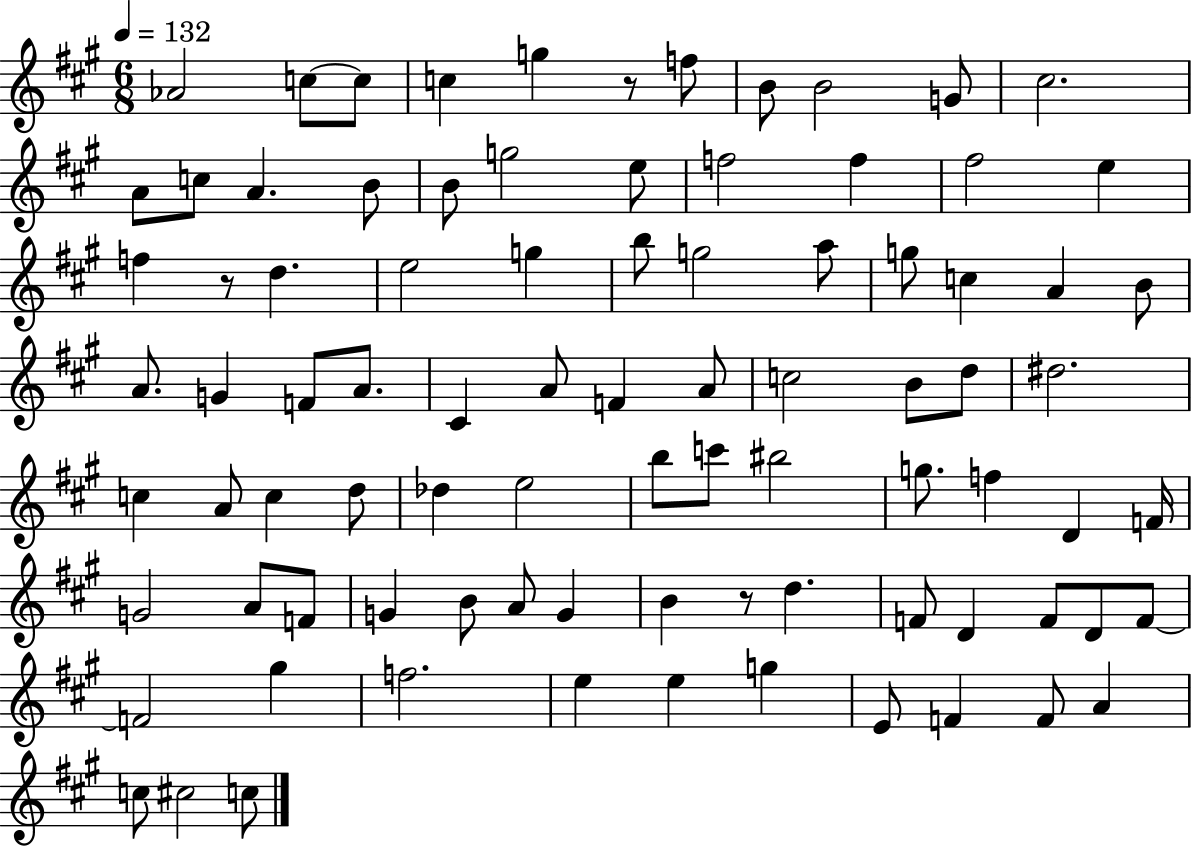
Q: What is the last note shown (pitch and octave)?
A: C5